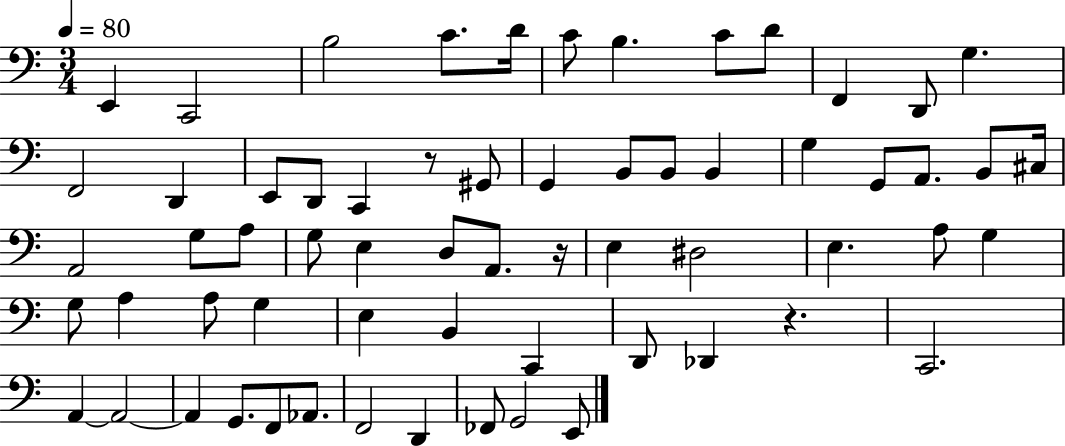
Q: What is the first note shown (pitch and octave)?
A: E2